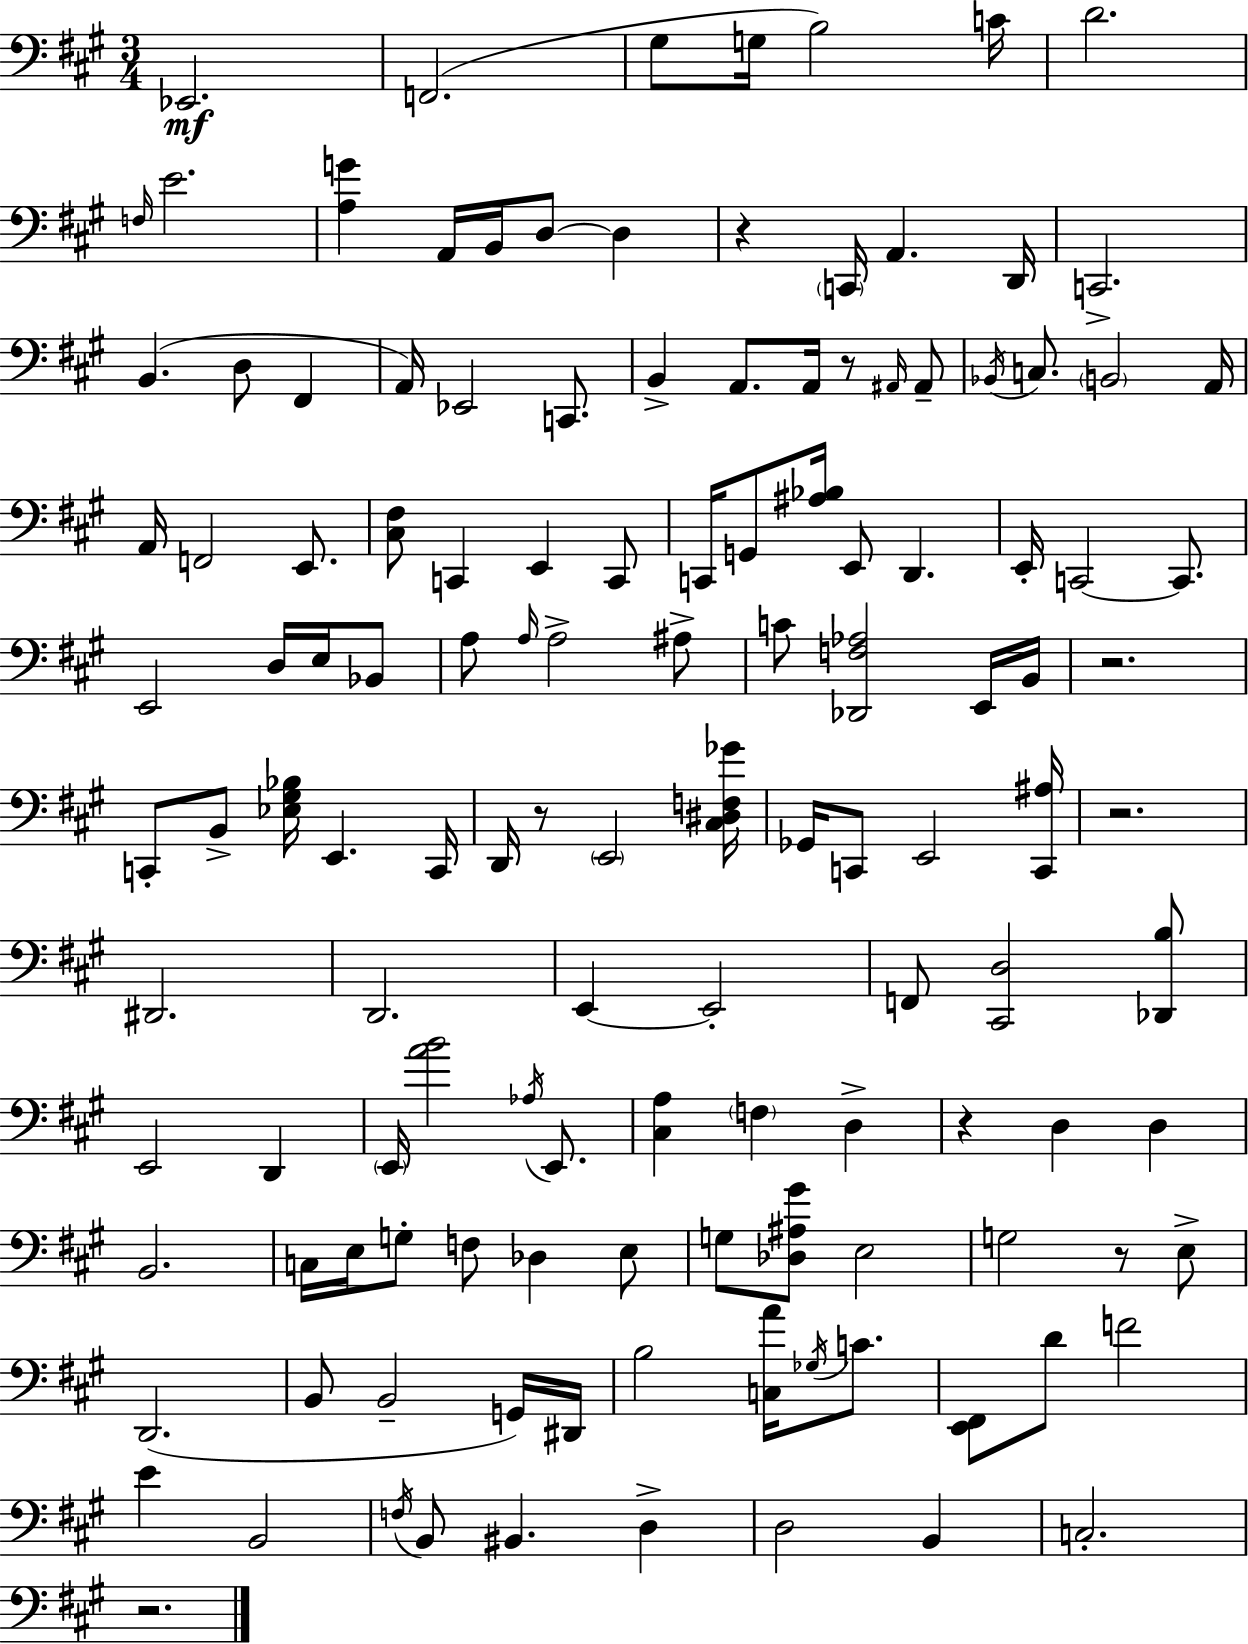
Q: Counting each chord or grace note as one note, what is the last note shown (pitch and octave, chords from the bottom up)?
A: C3